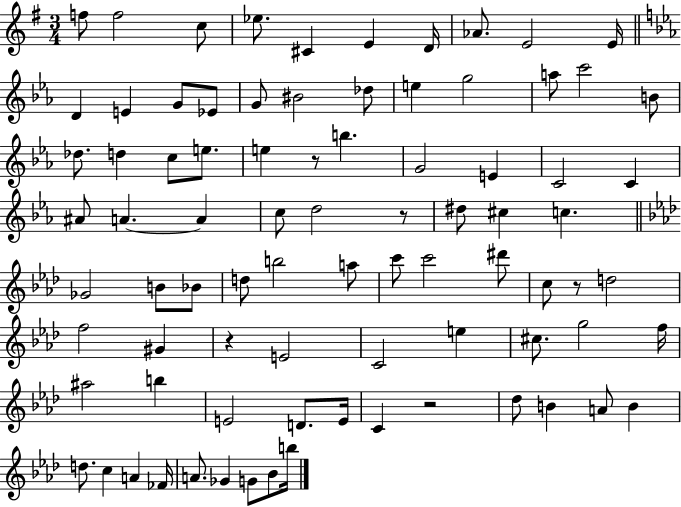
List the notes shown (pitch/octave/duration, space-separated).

F5/e F5/h C5/e Eb5/e. C#4/q E4/q D4/s Ab4/e. E4/h E4/s D4/q E4/q G4/e Eb4/e G4/e B#4/h Db5/e E5/q G5/h A5/e C6/h B4/e Db5/e. D5/q C5/e E5/e. E5/q R/e B5/q. G4/h E4/q C4/h C4/q A#4/e A4/q. A4/q C5/e D5/h R/e D#5/e C#5/q C5/q. Gb4/h B4/e Bb4/e D5/e B5/h A5/e C6/e C6/h D#6/e C5/e R/e D5/h F5/h G#4/q R/q E4/h C4/h E5/q C#5/e. G5/h F5/s A#5/h B5/q E4/h D4/e. E4/s C4/q R/h Db5/e B4/q A4/e B4/q D5/e. C5/q A4/q Fb4/s A4/e. Gb4/q G4/e Bb4/e B5/s